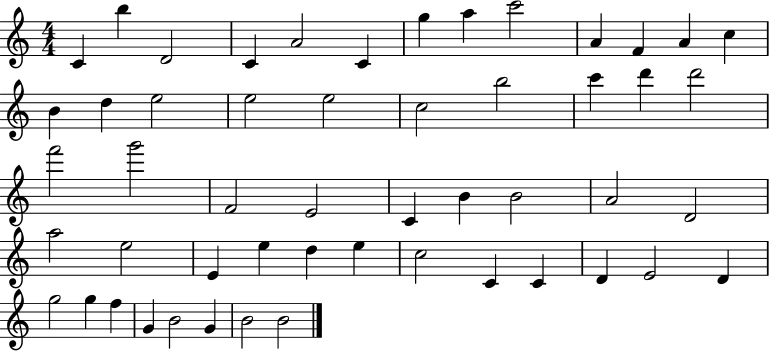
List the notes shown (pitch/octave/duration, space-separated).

C4/q B5/q D4/h C4/q A4/h C4/q G5/q A5/q C6/h A4/q F4/q A4/q C5/q B4/q D5/q E5/h E5/h E5/h C5/h B5/h C6/q D6/q D6/h F6/h G6/h F4/h E4/h C4/q B4/q B4/h A4/h D4/h A5/h E5/h E4/q E5/q D5/q E5/q C5/h C4/q C4/q D4/q E4/h D4/q G5/h G5/q F5/q G4/q B4/h G4/q B4/h B4/h